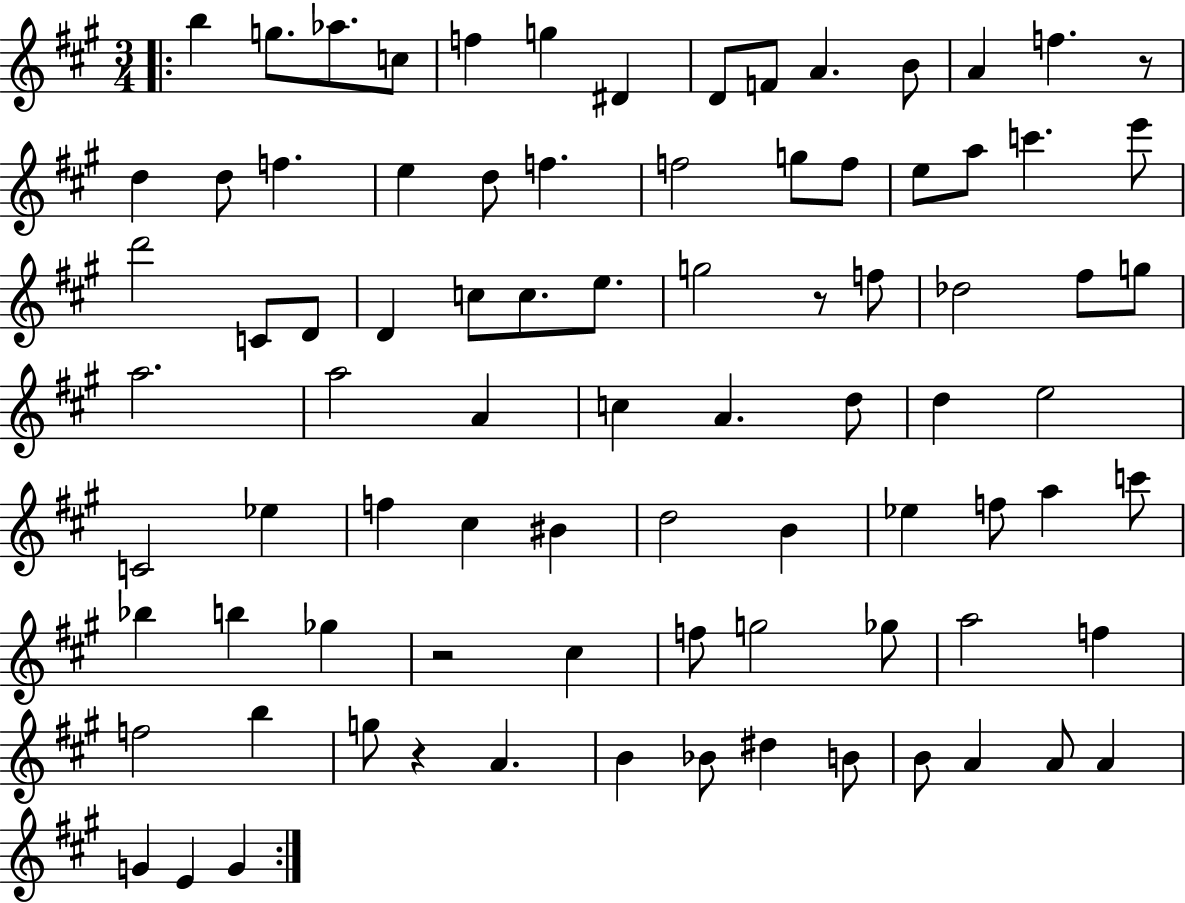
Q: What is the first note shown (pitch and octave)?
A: B5